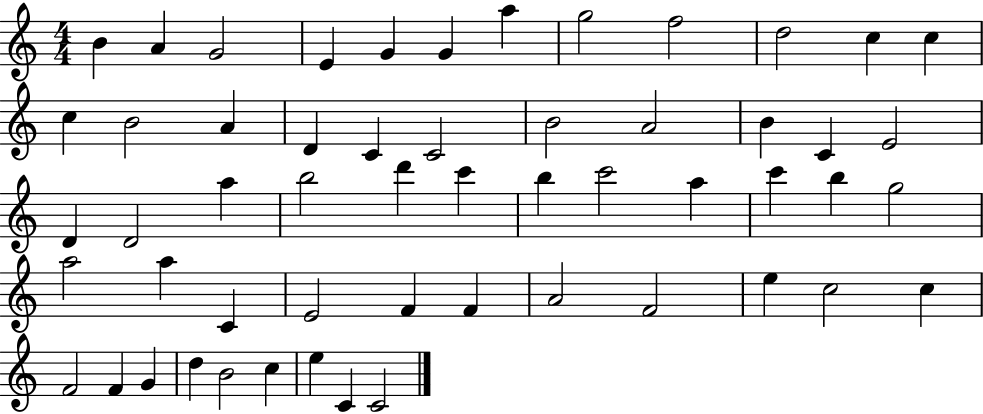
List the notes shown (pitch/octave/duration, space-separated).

B4/q A4/q G4/h E4/q G4/q G4/q A5/q G5/h F5/h D5/h C5/q C5/q C5/q B4/h A4/q D4/q C4/q C4/h B4/h A4/h B4/q C4/q E4/h D4/q D4/h A5/q B5/h D6/q C6/q B5/q C6/h A5/q C6/q B5/q G5/h A5/h A5/q C4/q E4/h F4/q F4/q A4/h F4/h E5/q C5/h C5/q F4/h F4/q G4/q D5/q B4/h C5/q E5/q C4/q C4/h